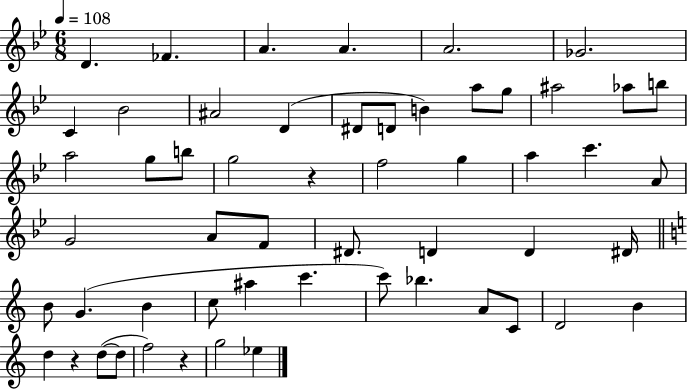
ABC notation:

X:1
T:
M:6/8
L:1/8
Q:1/4=108
K:Bb
D3 _F3 | A3 A3 | A6 | _G6 |
C2 B4 | ^A4 (D2 | ^D =D =B2) a g | ^a4 _a =b |
a4 g =b | g4 z2 | f4 g2 | a2 c'3 A |
G4 A F | ^D3/2 =D2 =D2 ^D/2 ||
K:Am
B (G3 B2 | c ^a2 c'3 | c') _b3 A C | D4 B2 |
d2 z2 (d- d | f4) z2 | g4 _e2 |]